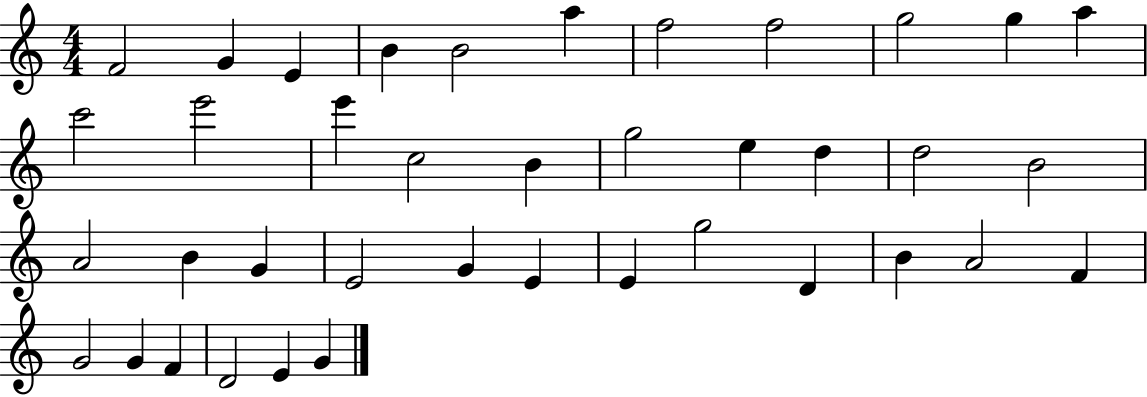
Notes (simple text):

F4/h G4/q E4/q B4/q B4/h A5/q F5/h F5/h G5/h G5/q A5/q C6/h E6/h E6/q C5/h B4/q G5/h E5/q D5/q D5/h B4/h A4/h B4/q G4/q E4/h G4/q E4/q E4/q G5/h D4/q B4/q A4/h F4/q G4/h G4/q F4/q D4/h E4/q G4/q